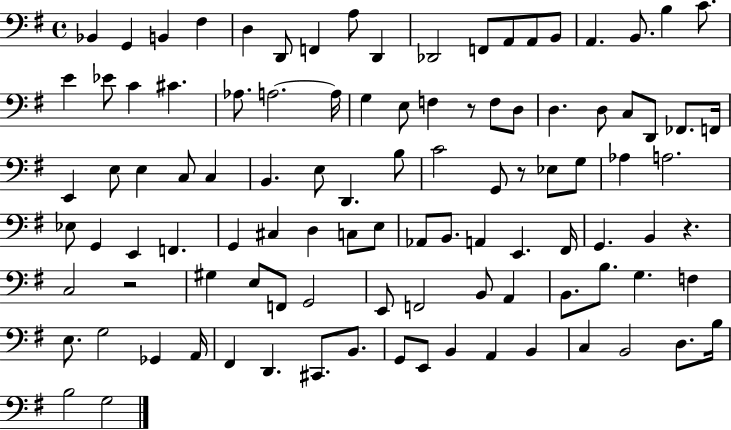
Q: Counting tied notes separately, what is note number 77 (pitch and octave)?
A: B2